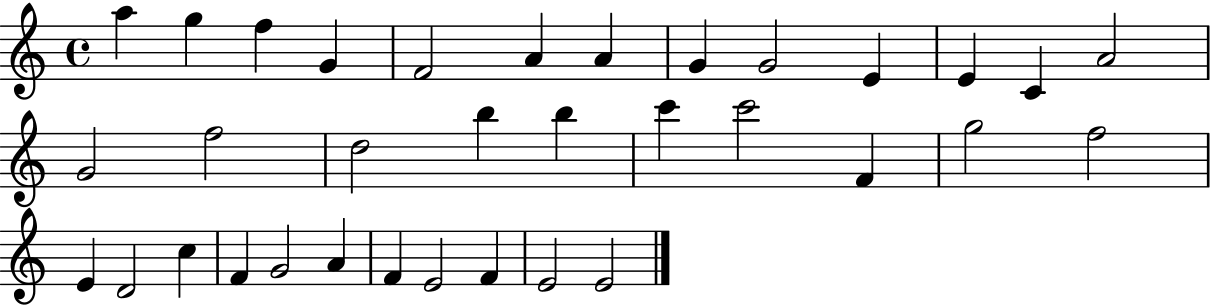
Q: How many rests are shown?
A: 0